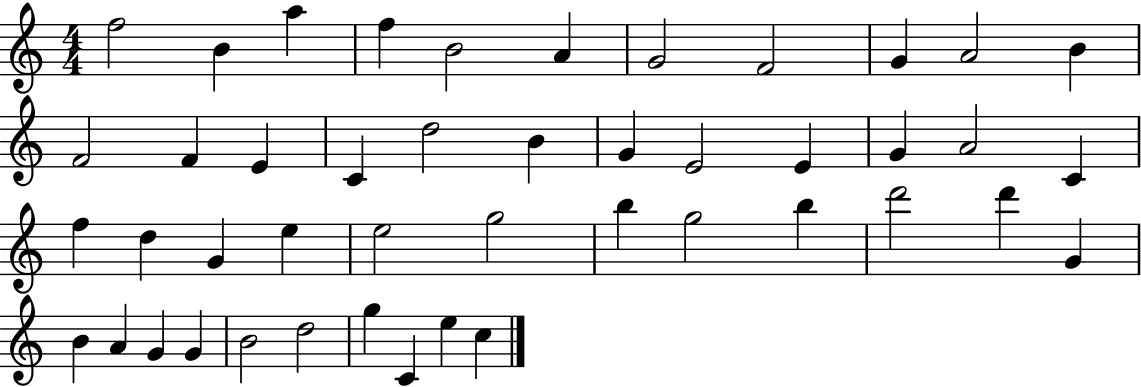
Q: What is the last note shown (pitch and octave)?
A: C5